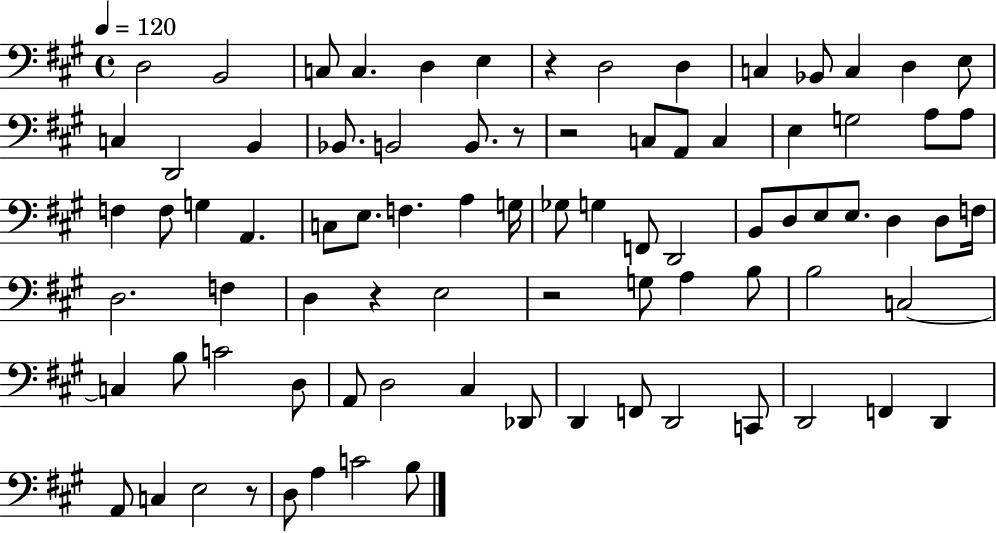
X:1
T:
M:C
L:1/8
Q:1/4=120
K:A clef=bass
D,4 B,,4 | =C, =C,3 D,2 E,2 | z2 D,4 D,2 | =C,2 _B,, =C,2 D,2 E, |
=C,2 D,,4 B,,2 | _B,,3/2 =B,,4 =B,,3/2 z | z4 =C, A,, =C,2 | E,2 =G,4 A, A, |
=F,2 =F, =G,2 A,,3 | =C, E,3/2 =F,3 A,2 =G,/2 | _G, =G,2 =F,, D,,4 | B,, D, E, E,3/2 D,2 D, =F,/2 |
D,6 =F,2 | D,2 z2 E,4 | z4 =G, A,2 B, | B,4 =C,4- |
=C,2 B, =C4 D, | A,, D,4 C,2 _D,, | D,,2 =F,, D,,4 =C,, | D,,4 =F,,2 D,,2 |
A,, =C,2 E,4 z | D, A,2 =C4 B, |]